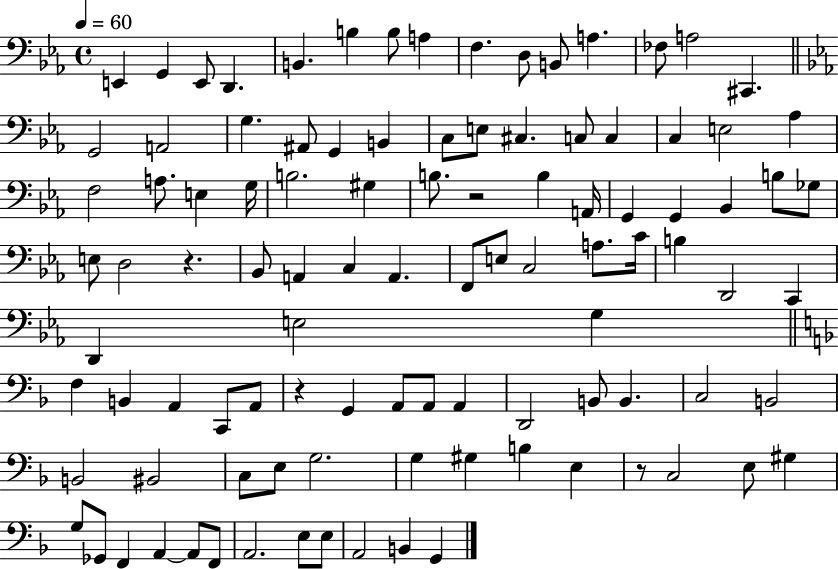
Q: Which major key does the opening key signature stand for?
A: Eb major